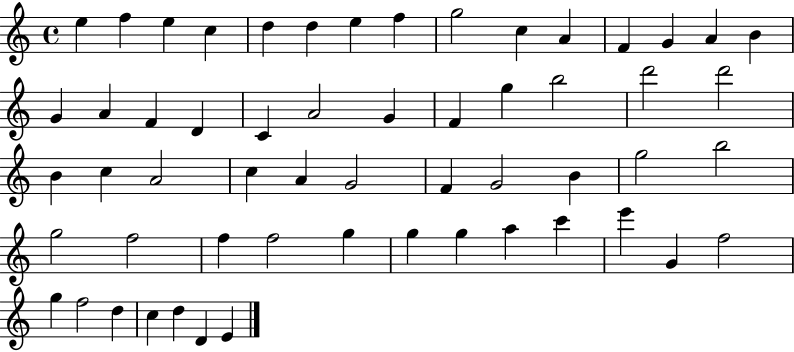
X:1
T:
M:C
L:1/8
K:C
e2 f2 e2 c2 | d2 d2 e2 f2 | g4 c2 A2 | F2 G2 A2 B2 |
G2 A2 F2 D2 | C2 A4 G2 | F2 g2 b4 | d'4 d'4 |
B2 c2 A4 | c2 A2 G4 | F2 G4 B2 | g4 b4 |
g4 f4 | f2 f4 g2 | g2 g2 a2 c'2 | e'2 G2 f4 |
g2 f4 d2 | c2 d2 D2 E2 |]